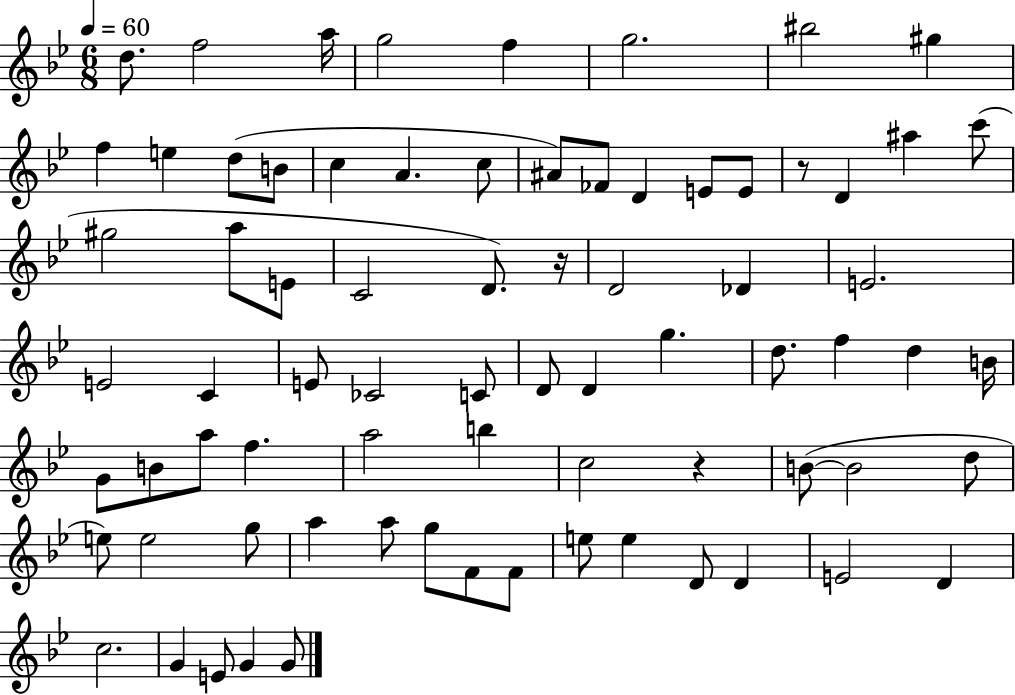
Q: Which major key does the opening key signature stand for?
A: Bb major